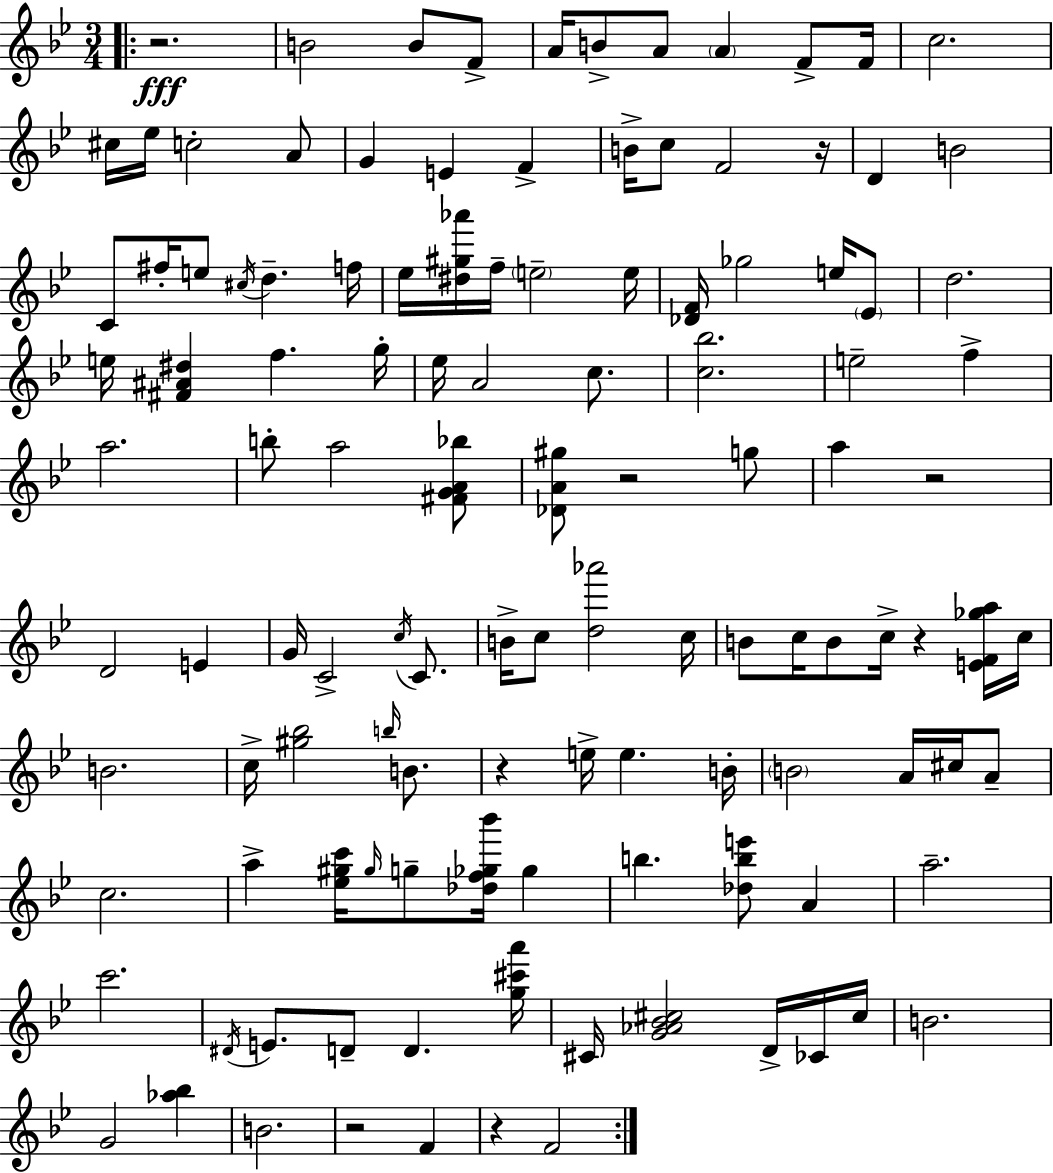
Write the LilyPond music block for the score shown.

{
  \clef treble
  \numericTimeSignature
  \time 3/4
  \key g \minor
  \repeat volta 2 { \bar ".|:" r2.\fff | b'2 b'8 f'8-> | a'16 b'8-> a'8 \parenthesize a'4 f'8-> f'16 | c''2. | \break cis''16 ees''16 c''2-. a'8 | g'4 e'4 f'4-> | b'16-> c''8 f'2 r16 | d'4 b'2 | \break c'8 fis''16-. e''8 \acciaccatura { cis''16 } d''4.-- f''16 | ees''16 <dis'' gis'' aes'''>16 f''16-- \parenthesize e''2-- e''16 | <des' f'>16 ges''2 e''16 \parenthesize ees'8 | d''2. | \break e''16 <fis' ais' dis''>4 f''4. g''16-. | ees''16 a'2 c''8. | <c'' bes''>2. | e''2-- f''4-> | \break a''2. | b''8-. a''2 <fis' g' a' bes''>8 | <des' a' gis''>8 r2 g''8 | a''4 r2 | \break d'2 e'4 | g'16 c'2-> \acciaccatura { c''16 } c'8. | b'16-> c''8 <d'' aes'''>2 c''16 | b'8 c''16 b'8 c''16-> r4 <e' f' ges'' a''>16 c''16 | \break b'2. | c''16-> <gis'' bes''>2 \grace { b''16 } b'8. | r4 e''16-> e''4. b'16-. | \parenthesize b'2 a'16 cis''16 a'8-- | \break c''2. | a''4-> <ees'' gis'' c'''>16 \grace { gis''16 } g''8-- <des'' f'' ges'' bes'''>16 ges''4 | b''4. <des'' b'' e'''>8 a'4 | a''2.-- | \break c'''2. | \acciaccatura { dis'16 } e'8. d'8-- d'4. <g'' cis''' a'''>16 | cis'16 <g' aes' bes' cis''>2 d'16-> ces'16 cis''16 | b'2. | \break g'2 <aes'' bes''>4 | b'2. | r2 f'4 | r4 f'2 | \break }
}